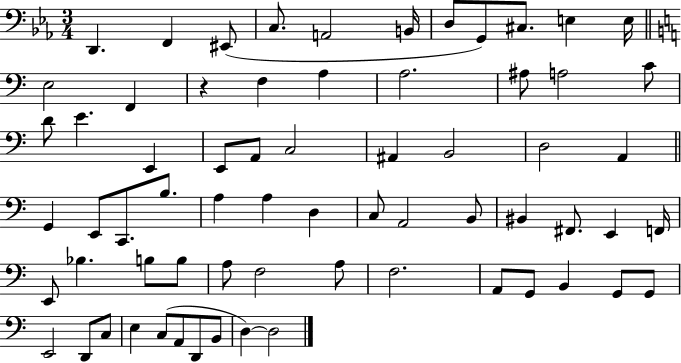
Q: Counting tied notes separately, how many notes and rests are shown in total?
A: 67